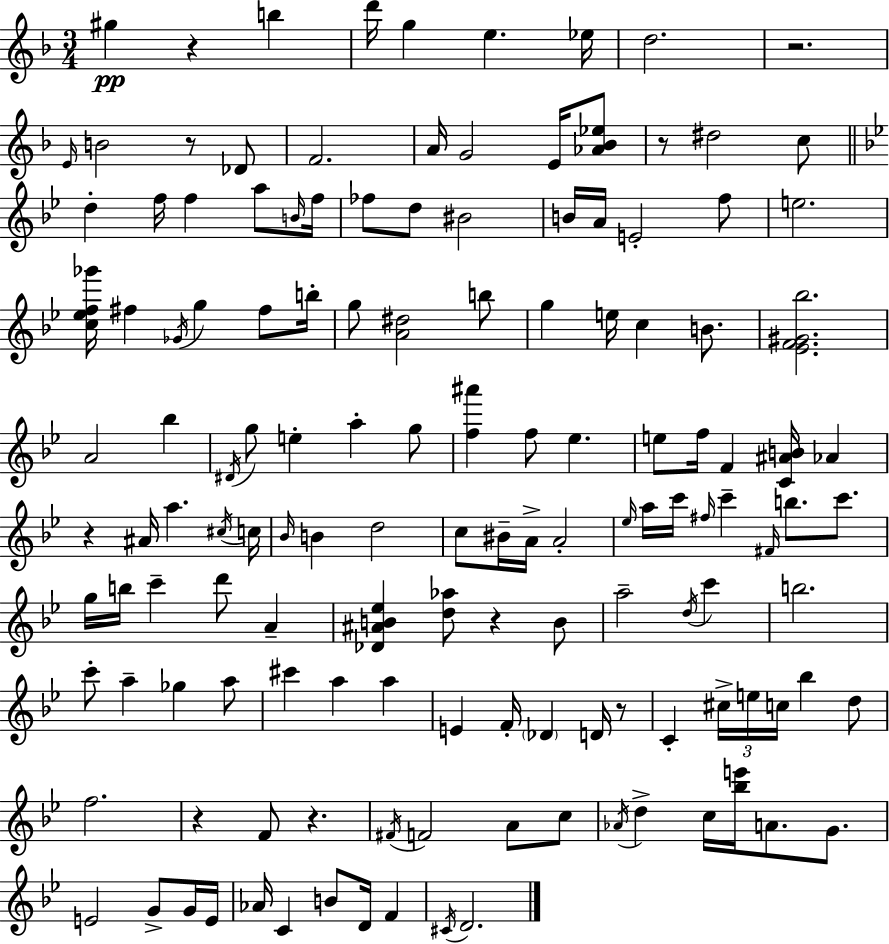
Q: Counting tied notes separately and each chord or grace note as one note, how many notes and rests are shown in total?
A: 140